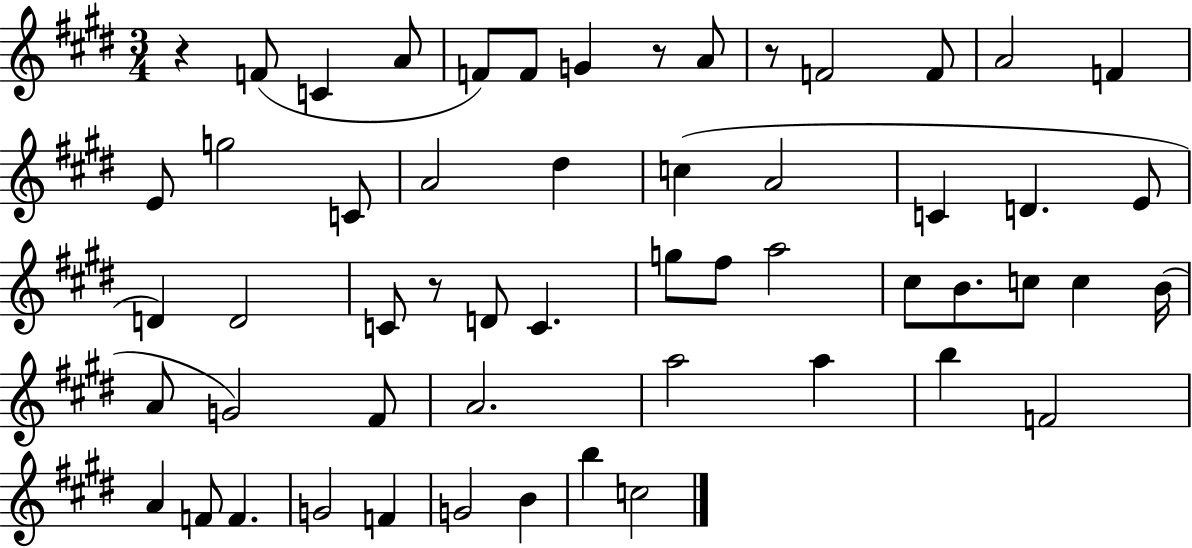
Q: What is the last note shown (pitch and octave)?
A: C5